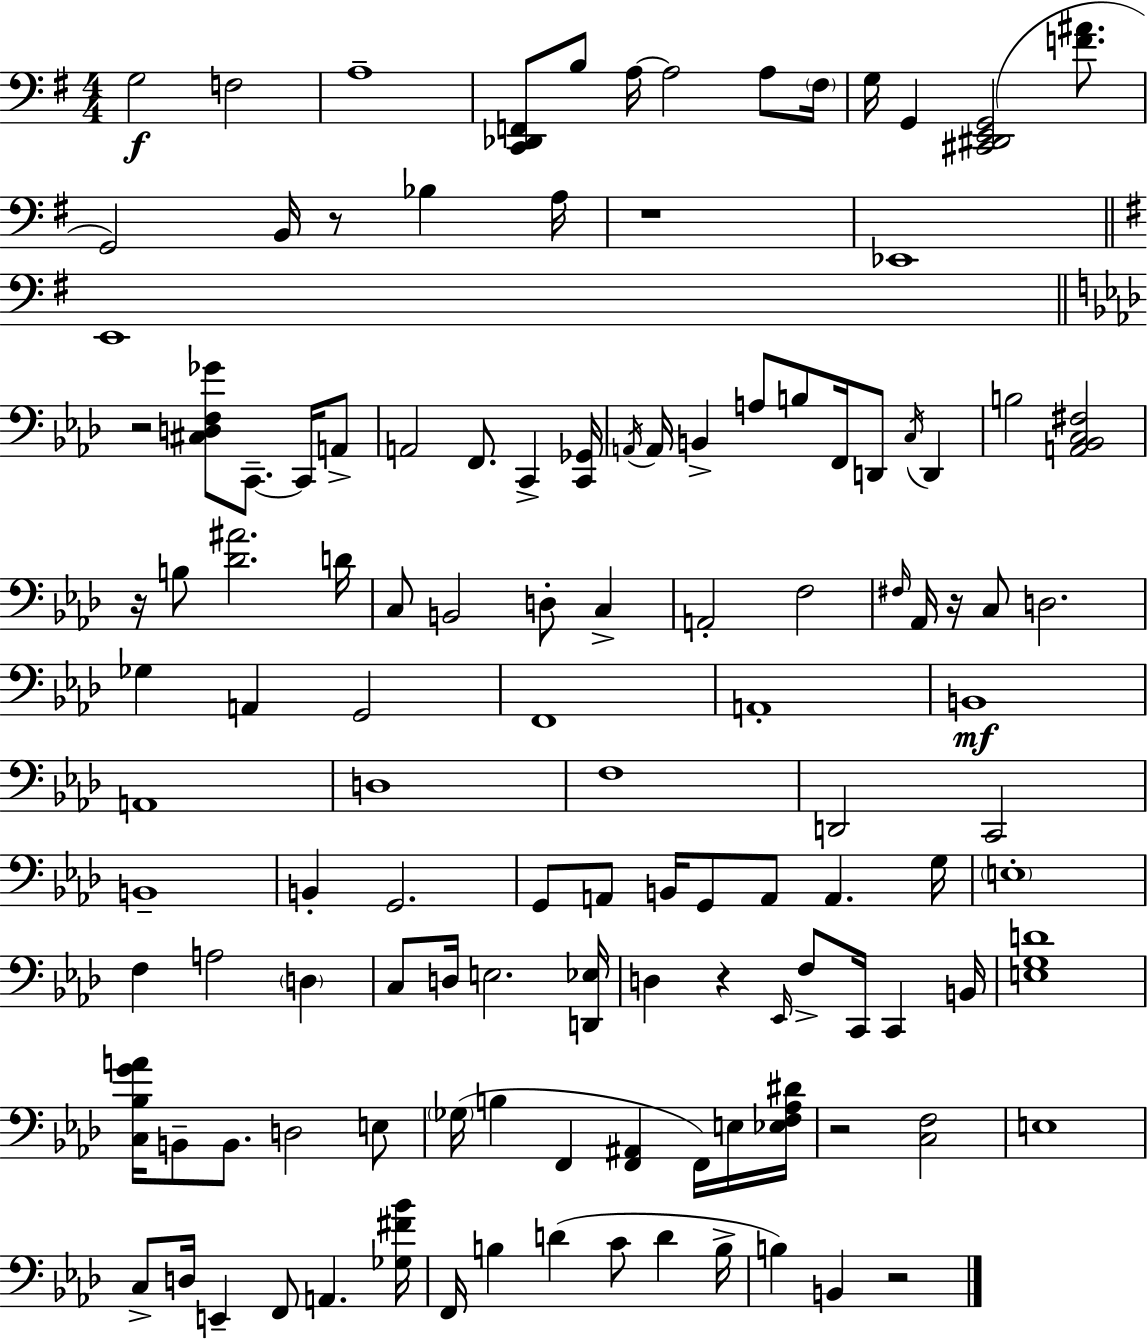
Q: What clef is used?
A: bass